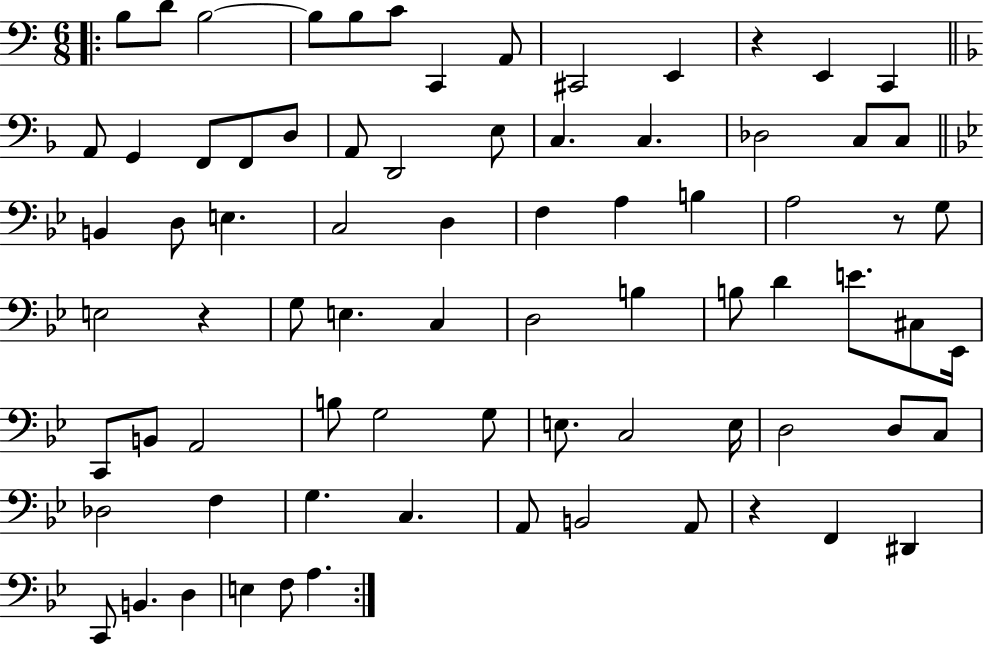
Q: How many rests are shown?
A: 4